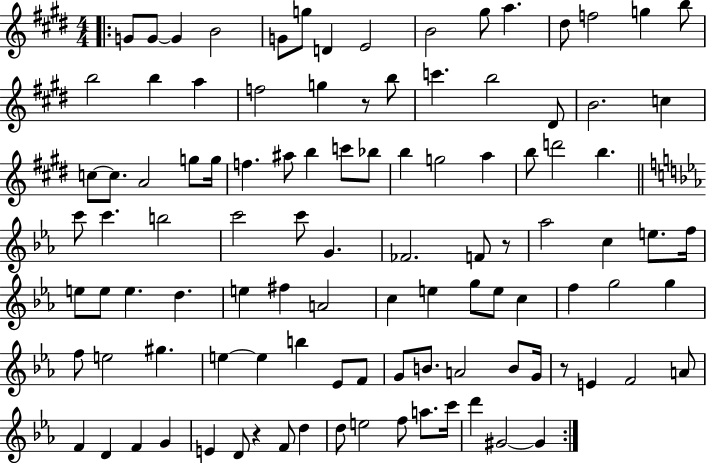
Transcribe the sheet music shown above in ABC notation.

X:1
T:
M:4/4
L:1/8
K:E
|: =G =G- =G2 B4 | =G =g =D2 E4 | B4 g a3 | d =f4 =g2 b |
b4 b2 a2 | =f4 =g2 z b | =c'3 b4 D | B6 =c2 |
=c- =c3/2 A4 =g =g/2 | =f3 ^a b2 =c' _b | b2 =g4 a2 | b =d'4 b3 ||
K:Eb
c' c'3 =b4 | c'4 c' G3 | _F6 =F z | a4 c2 =e3/2 f/2 |
=e =e =e3 d3 | =e2 ^f2 =A4 | c2 =e2 g =e c2 | f2 g4 g2 |
f =e4 ^g3 | =e2- =e2 =b2 _E F | G =B3/2 =A4 =B G/2 | z =E2 F4 =A |
F2 D2 F2 G2 | =E2 D z2 F d2 | d =e4 f =a3/2 c'/2 | d'2 ^G4- ^G2 :|